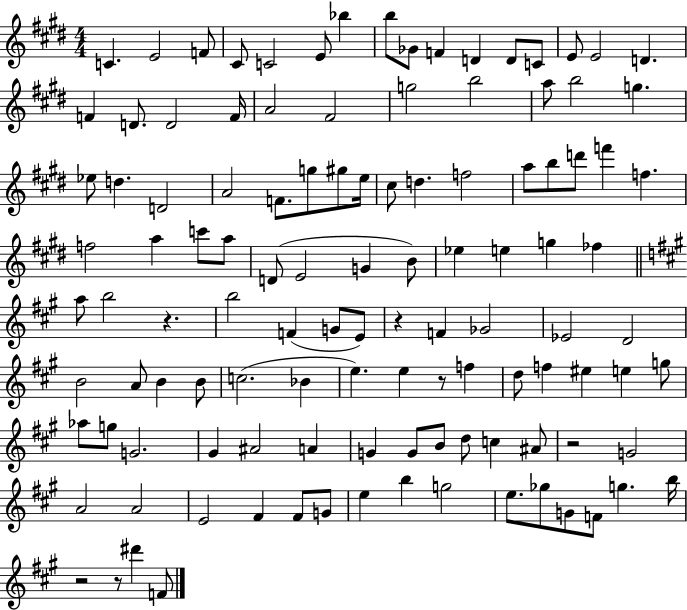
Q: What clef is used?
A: treble